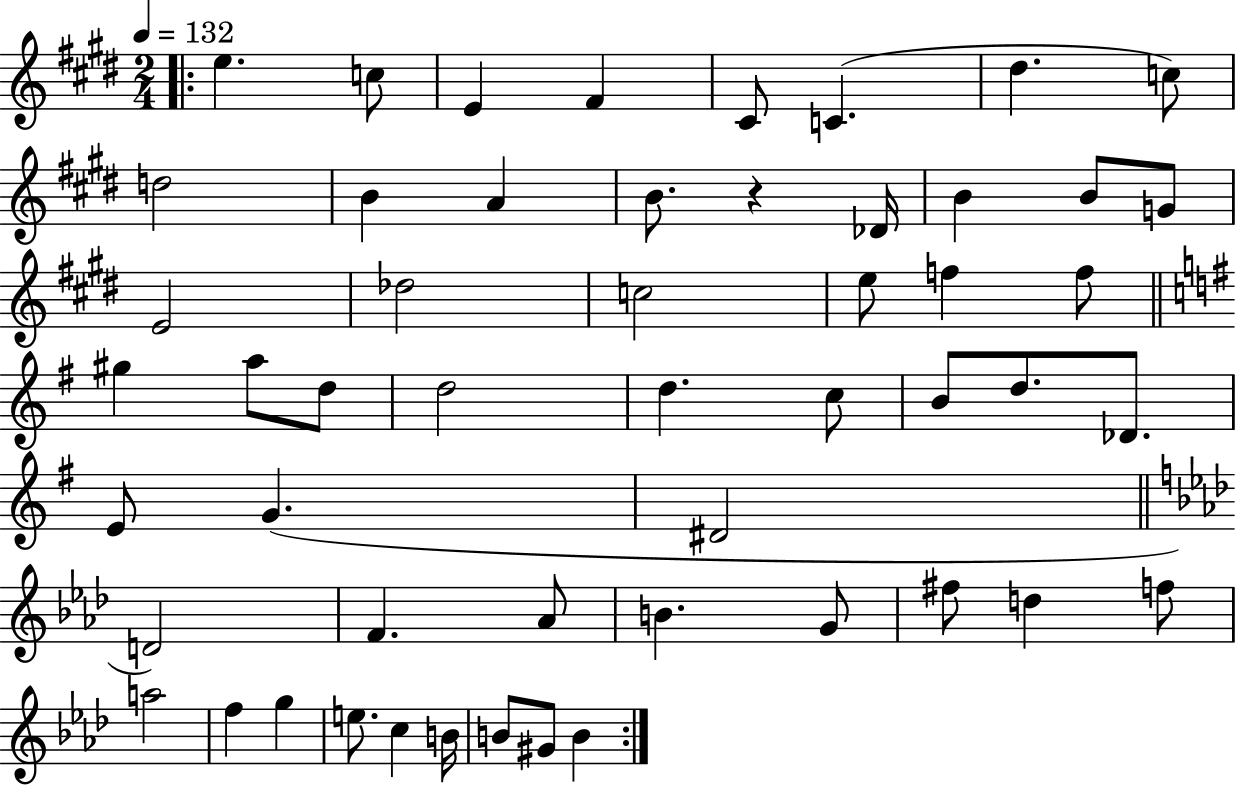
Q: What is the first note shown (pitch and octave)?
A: E5